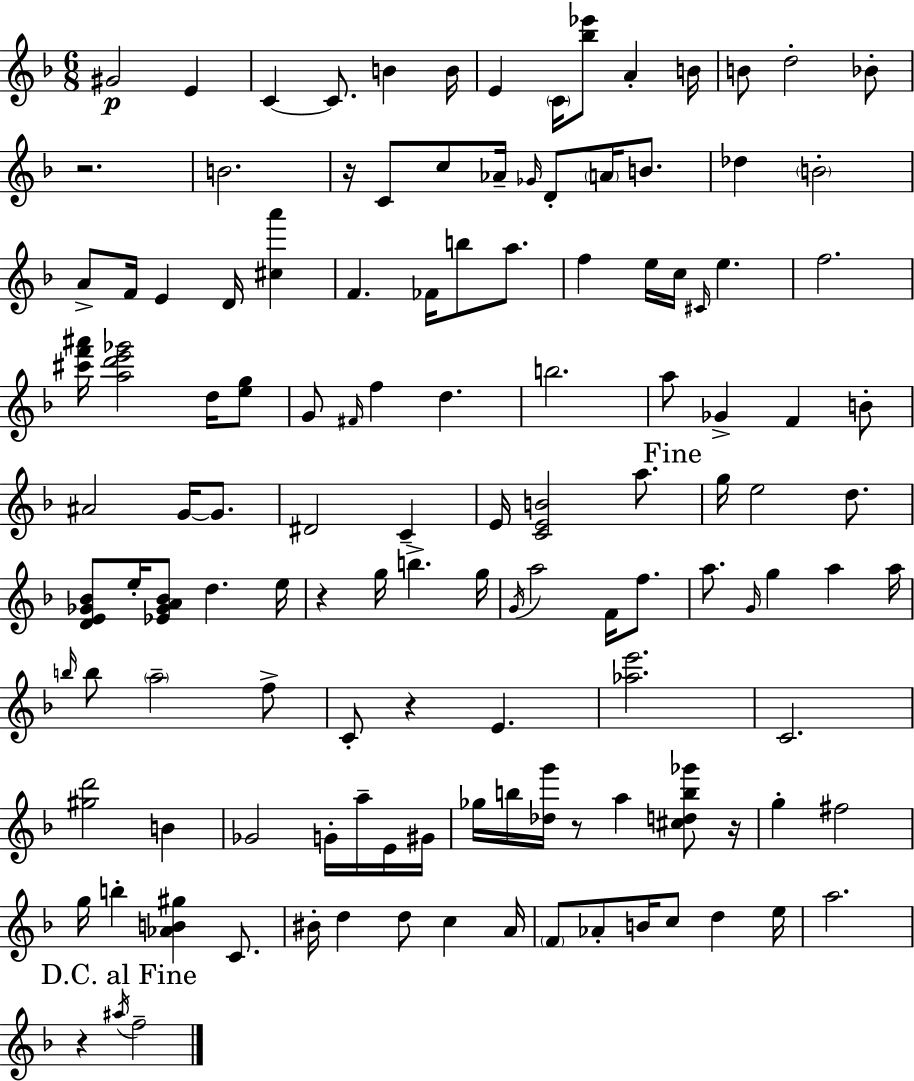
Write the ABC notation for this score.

X:1
T:
M:6/8
L:1/8
K:Dm
!p!^G4 E2 | C2- C3/2 =B2 =B/2 | E2 C/2 [b_e'] .A2 =B/2 | =B .d4 ._B |
z6 | =B6 | z/2 C c !tenuto!_A/2 {_G/2} .D =A/2 =B3/2 | _d2 .=B4 |
!accent!A F/2 E2 D/2 [^ca']2 | F3 _F/2 =b a3/2 | f2 e/2 c/2 {^C/2} e3 | f6 |
[^c'f'^a']/2 [=ad'e'_g']4 d/2 [e=g] | G {^F/2} =f2 d3 | =b6 | a !accent!_G2 F2 .=B |
^A4 G/2- G3/2 | ^D4 !tenuto!C2 | E/2 [CE=B]4 a3/2 "^Fine"| g/2 e4 d3/2 |
[DE_GB] .e/2 [_E_GAB] d3 =e/2 | z2 g/2 !accent!=b3 g/2 | {/G/2} a4 F/2 f3/2 | a3/2 {G/2} g2 a2 a/2 |
{=b/2} =b !tenuto!a4 !accent!f | .C z2 E3 | [_ae']6 | C6 |
[^gd']4 =B2 | _G4 .=G/2 !tenuto!a/2 E/2 ^G/2 | _g/2 =b/2 [_d=g']/2 z a2 [^c=d=b_g'] z/2 | .g2 ^f4 |
g/2 .=b2 [_A=B^g]2 C3/2 | .^B/2 d2 d c2 A/2 | F ._A =B/2 c d2 e/2 | a6 |
z2 {/^a/2} !tenuto!f4 "^D.C. al Fine"|]